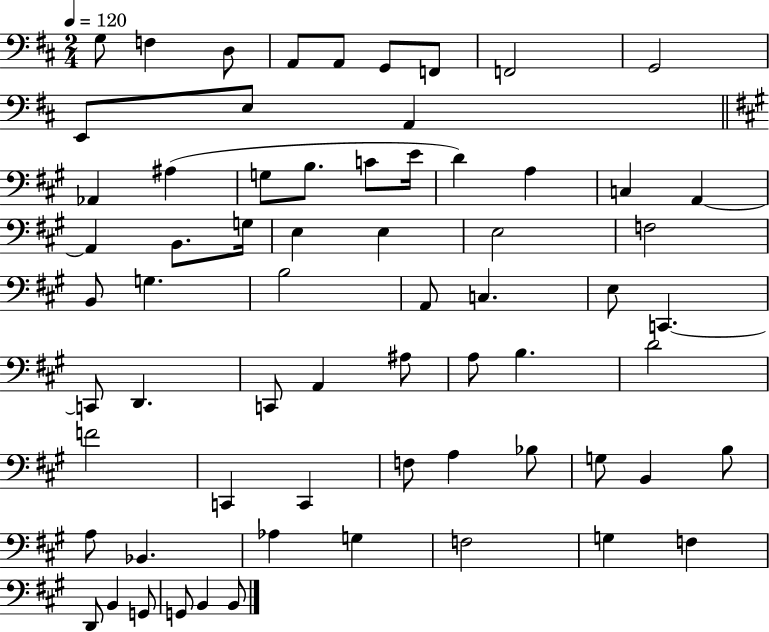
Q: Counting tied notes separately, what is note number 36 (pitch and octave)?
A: C2